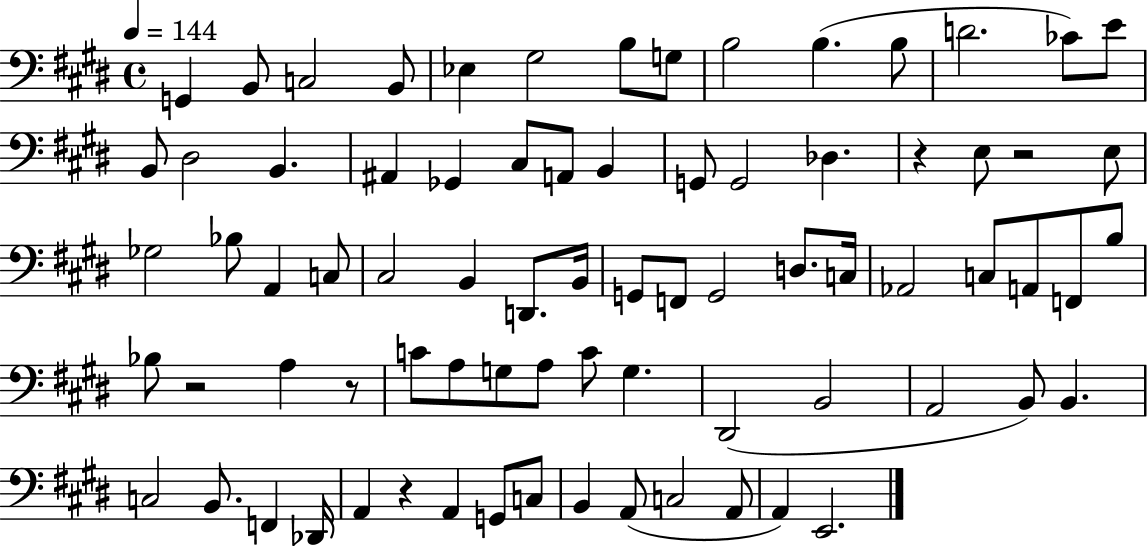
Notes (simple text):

G2/q B2/e C3/h B2/e Eb3/q G#3/h B3/e G3/e B3/h B3/q. B3/e D4/h. Cb4/e E4/e B2/e D#3/h B2/q. A#2/q Gb2/q C#3/e A2/e B2/q G2/e G2/h Db3/q. R/q E3/e R/h E3/e Gb3/h Bb3/e A2/q C3/e C#3/h B2/q D2/e. B2/s G2/e F2/e G2/h D3/e. C3/s Ab2/h C3/e A2/e F2/e B3/e Bb3/e R/h A3/q R/e C4/e A3/e G3/e A3/e C4/e G3/q. D#2/h B2/h A2/h B2/e B2/q. C3/h B2/e. F2/q Db2/s A2/q R/q A2/q G2/e C3/e B2/q A2/e C3/h A2/e A2/q E2/h.